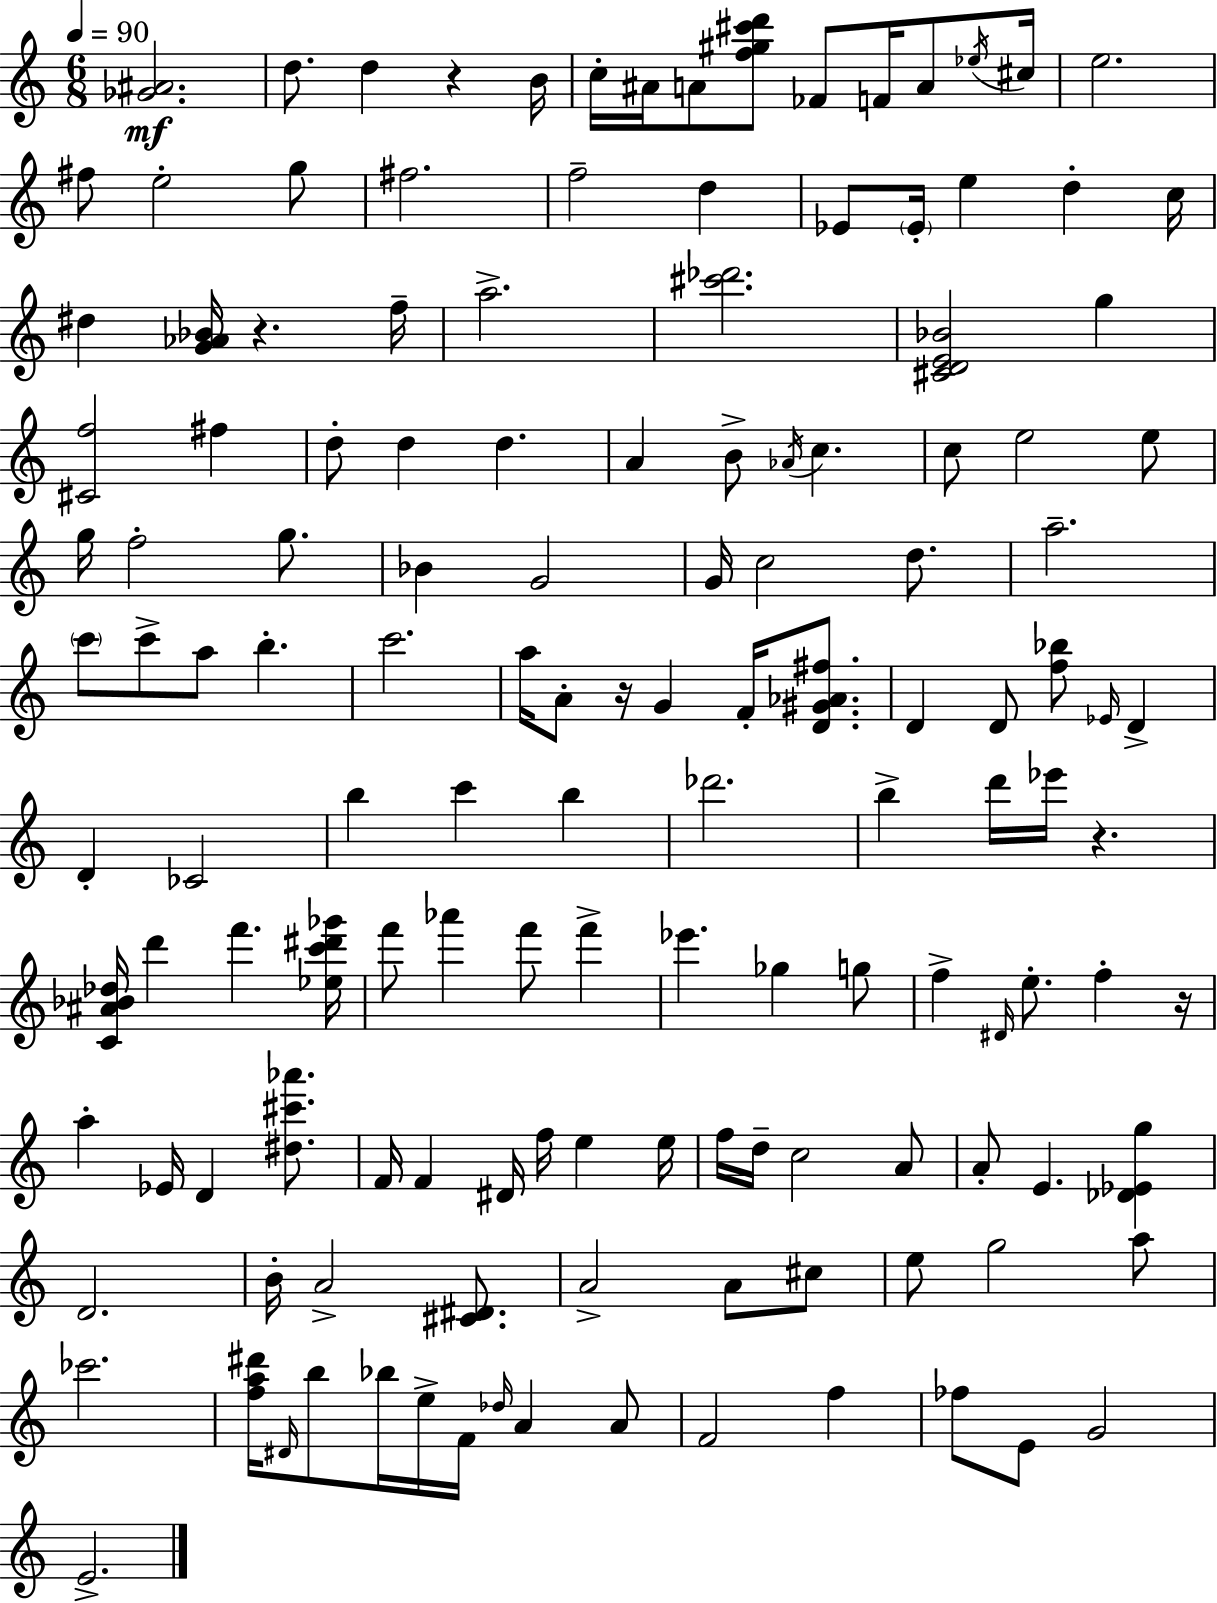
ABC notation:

X:1
T:
M:6/8
L:1/8
Q:1/4=90
K:C
!mf![_G^A]6 | d3/2 d2 z2 B/2 | .c/2 ^A/2 =A [f^g^c'd'] _F =F/2 =A {/_e/2} ^c/2 | e6 |
^f .e4 g | ^f6 | !tenuto!f4 d2 | _E ._E/2 =e2 .d2 c/2 |
^d2 [G_A_B]/2 z3 !tenuto!f/2 | !accent!a6 | [^c'_d']6 | [^CDE_B]4 g2 |
[^Cf]4 ^f2 | .d d2 d3 | A2 !accent!B {/_A/2} c3 | c e4 e |
g/2 .f4 g3/2 | _B2 G4 | G/2 c4 d3/2 | !tenuto!a6 |
c' !accent!c' a .b3 | c'6 | a/2 .A z/2 G2 .F/2 [D^G_A^f]3/2 | D2 D [f_b] {_E/2} !accent!D2 |
.D2 _C4 | b2 c'2 b2 | _d'6 | !accent!b2 d'/2 _e'/2 z3 |
[C^A_B_d]/2 =d'2 f'3 [_ec'^d'_g']/2 | f' _a'2 f' !accent!f'2 | _e'3 _g2 =g | !accent!f2 {^D/2} .e3/2 .f2 z/2 |
.a2 _E/2 D2 [^d^c'_a']3/2 | F/2 F2 ^D/2 f/2 e2 e/2 | f/2 !tenuto!d/2 c4 A | .A E3 [_D_Eg]2 |
D6 | .B/2 !accent!A4 [^C^D]3/2 | !accent!A4 A ^c | e g4 a |
_c'6 | [fa^d']/2 {^D/2} b _b/2 !accent!e/2 F/2 {_d/2} A2 A | F4 f2 | _f E G4 |
!accent!E6 |]